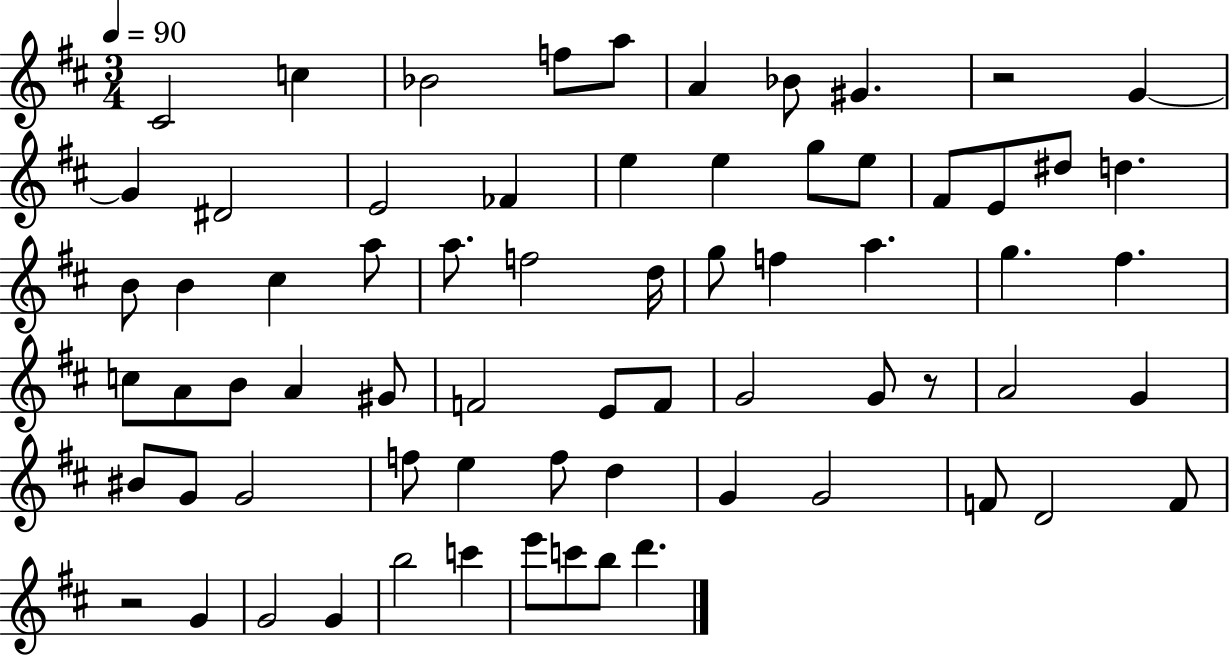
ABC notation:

X:1
T:
M:3/4
L:1/8
Q:1/4=90
K:D
C4 =c2 | _B4 =f a | A2 _B ^G3 | z4 G2- |
G2 ^D4 | E4 _F2 | e2 e2 g e | F E ^d =d3 |
B B2 c2 a | a3/2 =f4 d/2 | g =f2 a3 | g3 f3 |
=c A B A2 ^G | =F4 E =F | G4 G z | A4 G2 |
^B G G4 | =f e2 =f d2 | G2 G4 | =F D4 =F |
z4 G2 | G4 G2 | b4 =c'2 | e' =c' b d'3 |]